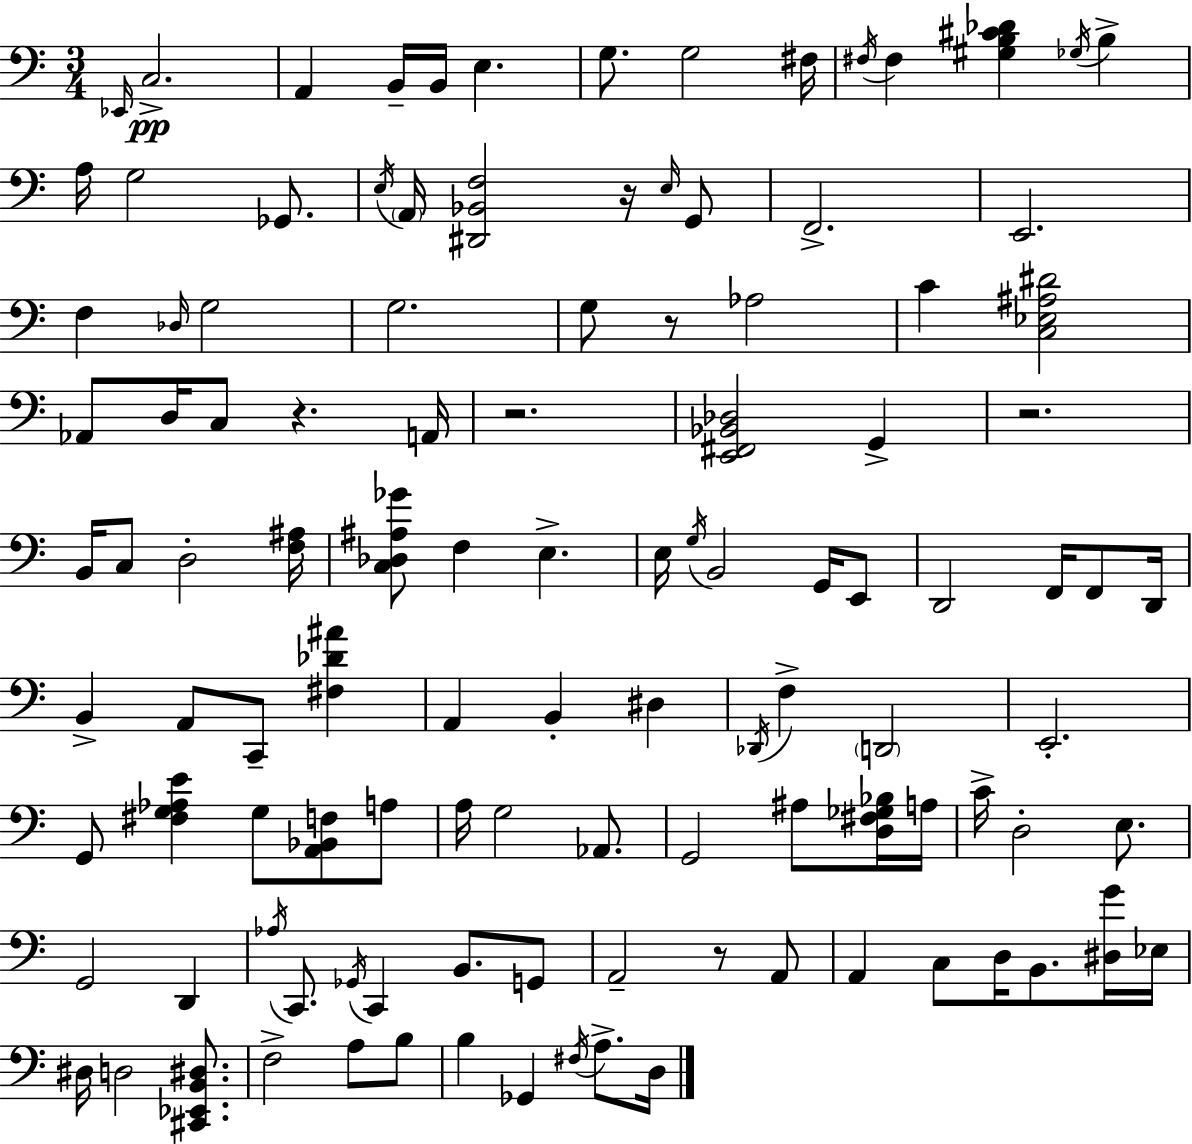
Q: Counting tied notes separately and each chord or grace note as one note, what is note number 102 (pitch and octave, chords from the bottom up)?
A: B3